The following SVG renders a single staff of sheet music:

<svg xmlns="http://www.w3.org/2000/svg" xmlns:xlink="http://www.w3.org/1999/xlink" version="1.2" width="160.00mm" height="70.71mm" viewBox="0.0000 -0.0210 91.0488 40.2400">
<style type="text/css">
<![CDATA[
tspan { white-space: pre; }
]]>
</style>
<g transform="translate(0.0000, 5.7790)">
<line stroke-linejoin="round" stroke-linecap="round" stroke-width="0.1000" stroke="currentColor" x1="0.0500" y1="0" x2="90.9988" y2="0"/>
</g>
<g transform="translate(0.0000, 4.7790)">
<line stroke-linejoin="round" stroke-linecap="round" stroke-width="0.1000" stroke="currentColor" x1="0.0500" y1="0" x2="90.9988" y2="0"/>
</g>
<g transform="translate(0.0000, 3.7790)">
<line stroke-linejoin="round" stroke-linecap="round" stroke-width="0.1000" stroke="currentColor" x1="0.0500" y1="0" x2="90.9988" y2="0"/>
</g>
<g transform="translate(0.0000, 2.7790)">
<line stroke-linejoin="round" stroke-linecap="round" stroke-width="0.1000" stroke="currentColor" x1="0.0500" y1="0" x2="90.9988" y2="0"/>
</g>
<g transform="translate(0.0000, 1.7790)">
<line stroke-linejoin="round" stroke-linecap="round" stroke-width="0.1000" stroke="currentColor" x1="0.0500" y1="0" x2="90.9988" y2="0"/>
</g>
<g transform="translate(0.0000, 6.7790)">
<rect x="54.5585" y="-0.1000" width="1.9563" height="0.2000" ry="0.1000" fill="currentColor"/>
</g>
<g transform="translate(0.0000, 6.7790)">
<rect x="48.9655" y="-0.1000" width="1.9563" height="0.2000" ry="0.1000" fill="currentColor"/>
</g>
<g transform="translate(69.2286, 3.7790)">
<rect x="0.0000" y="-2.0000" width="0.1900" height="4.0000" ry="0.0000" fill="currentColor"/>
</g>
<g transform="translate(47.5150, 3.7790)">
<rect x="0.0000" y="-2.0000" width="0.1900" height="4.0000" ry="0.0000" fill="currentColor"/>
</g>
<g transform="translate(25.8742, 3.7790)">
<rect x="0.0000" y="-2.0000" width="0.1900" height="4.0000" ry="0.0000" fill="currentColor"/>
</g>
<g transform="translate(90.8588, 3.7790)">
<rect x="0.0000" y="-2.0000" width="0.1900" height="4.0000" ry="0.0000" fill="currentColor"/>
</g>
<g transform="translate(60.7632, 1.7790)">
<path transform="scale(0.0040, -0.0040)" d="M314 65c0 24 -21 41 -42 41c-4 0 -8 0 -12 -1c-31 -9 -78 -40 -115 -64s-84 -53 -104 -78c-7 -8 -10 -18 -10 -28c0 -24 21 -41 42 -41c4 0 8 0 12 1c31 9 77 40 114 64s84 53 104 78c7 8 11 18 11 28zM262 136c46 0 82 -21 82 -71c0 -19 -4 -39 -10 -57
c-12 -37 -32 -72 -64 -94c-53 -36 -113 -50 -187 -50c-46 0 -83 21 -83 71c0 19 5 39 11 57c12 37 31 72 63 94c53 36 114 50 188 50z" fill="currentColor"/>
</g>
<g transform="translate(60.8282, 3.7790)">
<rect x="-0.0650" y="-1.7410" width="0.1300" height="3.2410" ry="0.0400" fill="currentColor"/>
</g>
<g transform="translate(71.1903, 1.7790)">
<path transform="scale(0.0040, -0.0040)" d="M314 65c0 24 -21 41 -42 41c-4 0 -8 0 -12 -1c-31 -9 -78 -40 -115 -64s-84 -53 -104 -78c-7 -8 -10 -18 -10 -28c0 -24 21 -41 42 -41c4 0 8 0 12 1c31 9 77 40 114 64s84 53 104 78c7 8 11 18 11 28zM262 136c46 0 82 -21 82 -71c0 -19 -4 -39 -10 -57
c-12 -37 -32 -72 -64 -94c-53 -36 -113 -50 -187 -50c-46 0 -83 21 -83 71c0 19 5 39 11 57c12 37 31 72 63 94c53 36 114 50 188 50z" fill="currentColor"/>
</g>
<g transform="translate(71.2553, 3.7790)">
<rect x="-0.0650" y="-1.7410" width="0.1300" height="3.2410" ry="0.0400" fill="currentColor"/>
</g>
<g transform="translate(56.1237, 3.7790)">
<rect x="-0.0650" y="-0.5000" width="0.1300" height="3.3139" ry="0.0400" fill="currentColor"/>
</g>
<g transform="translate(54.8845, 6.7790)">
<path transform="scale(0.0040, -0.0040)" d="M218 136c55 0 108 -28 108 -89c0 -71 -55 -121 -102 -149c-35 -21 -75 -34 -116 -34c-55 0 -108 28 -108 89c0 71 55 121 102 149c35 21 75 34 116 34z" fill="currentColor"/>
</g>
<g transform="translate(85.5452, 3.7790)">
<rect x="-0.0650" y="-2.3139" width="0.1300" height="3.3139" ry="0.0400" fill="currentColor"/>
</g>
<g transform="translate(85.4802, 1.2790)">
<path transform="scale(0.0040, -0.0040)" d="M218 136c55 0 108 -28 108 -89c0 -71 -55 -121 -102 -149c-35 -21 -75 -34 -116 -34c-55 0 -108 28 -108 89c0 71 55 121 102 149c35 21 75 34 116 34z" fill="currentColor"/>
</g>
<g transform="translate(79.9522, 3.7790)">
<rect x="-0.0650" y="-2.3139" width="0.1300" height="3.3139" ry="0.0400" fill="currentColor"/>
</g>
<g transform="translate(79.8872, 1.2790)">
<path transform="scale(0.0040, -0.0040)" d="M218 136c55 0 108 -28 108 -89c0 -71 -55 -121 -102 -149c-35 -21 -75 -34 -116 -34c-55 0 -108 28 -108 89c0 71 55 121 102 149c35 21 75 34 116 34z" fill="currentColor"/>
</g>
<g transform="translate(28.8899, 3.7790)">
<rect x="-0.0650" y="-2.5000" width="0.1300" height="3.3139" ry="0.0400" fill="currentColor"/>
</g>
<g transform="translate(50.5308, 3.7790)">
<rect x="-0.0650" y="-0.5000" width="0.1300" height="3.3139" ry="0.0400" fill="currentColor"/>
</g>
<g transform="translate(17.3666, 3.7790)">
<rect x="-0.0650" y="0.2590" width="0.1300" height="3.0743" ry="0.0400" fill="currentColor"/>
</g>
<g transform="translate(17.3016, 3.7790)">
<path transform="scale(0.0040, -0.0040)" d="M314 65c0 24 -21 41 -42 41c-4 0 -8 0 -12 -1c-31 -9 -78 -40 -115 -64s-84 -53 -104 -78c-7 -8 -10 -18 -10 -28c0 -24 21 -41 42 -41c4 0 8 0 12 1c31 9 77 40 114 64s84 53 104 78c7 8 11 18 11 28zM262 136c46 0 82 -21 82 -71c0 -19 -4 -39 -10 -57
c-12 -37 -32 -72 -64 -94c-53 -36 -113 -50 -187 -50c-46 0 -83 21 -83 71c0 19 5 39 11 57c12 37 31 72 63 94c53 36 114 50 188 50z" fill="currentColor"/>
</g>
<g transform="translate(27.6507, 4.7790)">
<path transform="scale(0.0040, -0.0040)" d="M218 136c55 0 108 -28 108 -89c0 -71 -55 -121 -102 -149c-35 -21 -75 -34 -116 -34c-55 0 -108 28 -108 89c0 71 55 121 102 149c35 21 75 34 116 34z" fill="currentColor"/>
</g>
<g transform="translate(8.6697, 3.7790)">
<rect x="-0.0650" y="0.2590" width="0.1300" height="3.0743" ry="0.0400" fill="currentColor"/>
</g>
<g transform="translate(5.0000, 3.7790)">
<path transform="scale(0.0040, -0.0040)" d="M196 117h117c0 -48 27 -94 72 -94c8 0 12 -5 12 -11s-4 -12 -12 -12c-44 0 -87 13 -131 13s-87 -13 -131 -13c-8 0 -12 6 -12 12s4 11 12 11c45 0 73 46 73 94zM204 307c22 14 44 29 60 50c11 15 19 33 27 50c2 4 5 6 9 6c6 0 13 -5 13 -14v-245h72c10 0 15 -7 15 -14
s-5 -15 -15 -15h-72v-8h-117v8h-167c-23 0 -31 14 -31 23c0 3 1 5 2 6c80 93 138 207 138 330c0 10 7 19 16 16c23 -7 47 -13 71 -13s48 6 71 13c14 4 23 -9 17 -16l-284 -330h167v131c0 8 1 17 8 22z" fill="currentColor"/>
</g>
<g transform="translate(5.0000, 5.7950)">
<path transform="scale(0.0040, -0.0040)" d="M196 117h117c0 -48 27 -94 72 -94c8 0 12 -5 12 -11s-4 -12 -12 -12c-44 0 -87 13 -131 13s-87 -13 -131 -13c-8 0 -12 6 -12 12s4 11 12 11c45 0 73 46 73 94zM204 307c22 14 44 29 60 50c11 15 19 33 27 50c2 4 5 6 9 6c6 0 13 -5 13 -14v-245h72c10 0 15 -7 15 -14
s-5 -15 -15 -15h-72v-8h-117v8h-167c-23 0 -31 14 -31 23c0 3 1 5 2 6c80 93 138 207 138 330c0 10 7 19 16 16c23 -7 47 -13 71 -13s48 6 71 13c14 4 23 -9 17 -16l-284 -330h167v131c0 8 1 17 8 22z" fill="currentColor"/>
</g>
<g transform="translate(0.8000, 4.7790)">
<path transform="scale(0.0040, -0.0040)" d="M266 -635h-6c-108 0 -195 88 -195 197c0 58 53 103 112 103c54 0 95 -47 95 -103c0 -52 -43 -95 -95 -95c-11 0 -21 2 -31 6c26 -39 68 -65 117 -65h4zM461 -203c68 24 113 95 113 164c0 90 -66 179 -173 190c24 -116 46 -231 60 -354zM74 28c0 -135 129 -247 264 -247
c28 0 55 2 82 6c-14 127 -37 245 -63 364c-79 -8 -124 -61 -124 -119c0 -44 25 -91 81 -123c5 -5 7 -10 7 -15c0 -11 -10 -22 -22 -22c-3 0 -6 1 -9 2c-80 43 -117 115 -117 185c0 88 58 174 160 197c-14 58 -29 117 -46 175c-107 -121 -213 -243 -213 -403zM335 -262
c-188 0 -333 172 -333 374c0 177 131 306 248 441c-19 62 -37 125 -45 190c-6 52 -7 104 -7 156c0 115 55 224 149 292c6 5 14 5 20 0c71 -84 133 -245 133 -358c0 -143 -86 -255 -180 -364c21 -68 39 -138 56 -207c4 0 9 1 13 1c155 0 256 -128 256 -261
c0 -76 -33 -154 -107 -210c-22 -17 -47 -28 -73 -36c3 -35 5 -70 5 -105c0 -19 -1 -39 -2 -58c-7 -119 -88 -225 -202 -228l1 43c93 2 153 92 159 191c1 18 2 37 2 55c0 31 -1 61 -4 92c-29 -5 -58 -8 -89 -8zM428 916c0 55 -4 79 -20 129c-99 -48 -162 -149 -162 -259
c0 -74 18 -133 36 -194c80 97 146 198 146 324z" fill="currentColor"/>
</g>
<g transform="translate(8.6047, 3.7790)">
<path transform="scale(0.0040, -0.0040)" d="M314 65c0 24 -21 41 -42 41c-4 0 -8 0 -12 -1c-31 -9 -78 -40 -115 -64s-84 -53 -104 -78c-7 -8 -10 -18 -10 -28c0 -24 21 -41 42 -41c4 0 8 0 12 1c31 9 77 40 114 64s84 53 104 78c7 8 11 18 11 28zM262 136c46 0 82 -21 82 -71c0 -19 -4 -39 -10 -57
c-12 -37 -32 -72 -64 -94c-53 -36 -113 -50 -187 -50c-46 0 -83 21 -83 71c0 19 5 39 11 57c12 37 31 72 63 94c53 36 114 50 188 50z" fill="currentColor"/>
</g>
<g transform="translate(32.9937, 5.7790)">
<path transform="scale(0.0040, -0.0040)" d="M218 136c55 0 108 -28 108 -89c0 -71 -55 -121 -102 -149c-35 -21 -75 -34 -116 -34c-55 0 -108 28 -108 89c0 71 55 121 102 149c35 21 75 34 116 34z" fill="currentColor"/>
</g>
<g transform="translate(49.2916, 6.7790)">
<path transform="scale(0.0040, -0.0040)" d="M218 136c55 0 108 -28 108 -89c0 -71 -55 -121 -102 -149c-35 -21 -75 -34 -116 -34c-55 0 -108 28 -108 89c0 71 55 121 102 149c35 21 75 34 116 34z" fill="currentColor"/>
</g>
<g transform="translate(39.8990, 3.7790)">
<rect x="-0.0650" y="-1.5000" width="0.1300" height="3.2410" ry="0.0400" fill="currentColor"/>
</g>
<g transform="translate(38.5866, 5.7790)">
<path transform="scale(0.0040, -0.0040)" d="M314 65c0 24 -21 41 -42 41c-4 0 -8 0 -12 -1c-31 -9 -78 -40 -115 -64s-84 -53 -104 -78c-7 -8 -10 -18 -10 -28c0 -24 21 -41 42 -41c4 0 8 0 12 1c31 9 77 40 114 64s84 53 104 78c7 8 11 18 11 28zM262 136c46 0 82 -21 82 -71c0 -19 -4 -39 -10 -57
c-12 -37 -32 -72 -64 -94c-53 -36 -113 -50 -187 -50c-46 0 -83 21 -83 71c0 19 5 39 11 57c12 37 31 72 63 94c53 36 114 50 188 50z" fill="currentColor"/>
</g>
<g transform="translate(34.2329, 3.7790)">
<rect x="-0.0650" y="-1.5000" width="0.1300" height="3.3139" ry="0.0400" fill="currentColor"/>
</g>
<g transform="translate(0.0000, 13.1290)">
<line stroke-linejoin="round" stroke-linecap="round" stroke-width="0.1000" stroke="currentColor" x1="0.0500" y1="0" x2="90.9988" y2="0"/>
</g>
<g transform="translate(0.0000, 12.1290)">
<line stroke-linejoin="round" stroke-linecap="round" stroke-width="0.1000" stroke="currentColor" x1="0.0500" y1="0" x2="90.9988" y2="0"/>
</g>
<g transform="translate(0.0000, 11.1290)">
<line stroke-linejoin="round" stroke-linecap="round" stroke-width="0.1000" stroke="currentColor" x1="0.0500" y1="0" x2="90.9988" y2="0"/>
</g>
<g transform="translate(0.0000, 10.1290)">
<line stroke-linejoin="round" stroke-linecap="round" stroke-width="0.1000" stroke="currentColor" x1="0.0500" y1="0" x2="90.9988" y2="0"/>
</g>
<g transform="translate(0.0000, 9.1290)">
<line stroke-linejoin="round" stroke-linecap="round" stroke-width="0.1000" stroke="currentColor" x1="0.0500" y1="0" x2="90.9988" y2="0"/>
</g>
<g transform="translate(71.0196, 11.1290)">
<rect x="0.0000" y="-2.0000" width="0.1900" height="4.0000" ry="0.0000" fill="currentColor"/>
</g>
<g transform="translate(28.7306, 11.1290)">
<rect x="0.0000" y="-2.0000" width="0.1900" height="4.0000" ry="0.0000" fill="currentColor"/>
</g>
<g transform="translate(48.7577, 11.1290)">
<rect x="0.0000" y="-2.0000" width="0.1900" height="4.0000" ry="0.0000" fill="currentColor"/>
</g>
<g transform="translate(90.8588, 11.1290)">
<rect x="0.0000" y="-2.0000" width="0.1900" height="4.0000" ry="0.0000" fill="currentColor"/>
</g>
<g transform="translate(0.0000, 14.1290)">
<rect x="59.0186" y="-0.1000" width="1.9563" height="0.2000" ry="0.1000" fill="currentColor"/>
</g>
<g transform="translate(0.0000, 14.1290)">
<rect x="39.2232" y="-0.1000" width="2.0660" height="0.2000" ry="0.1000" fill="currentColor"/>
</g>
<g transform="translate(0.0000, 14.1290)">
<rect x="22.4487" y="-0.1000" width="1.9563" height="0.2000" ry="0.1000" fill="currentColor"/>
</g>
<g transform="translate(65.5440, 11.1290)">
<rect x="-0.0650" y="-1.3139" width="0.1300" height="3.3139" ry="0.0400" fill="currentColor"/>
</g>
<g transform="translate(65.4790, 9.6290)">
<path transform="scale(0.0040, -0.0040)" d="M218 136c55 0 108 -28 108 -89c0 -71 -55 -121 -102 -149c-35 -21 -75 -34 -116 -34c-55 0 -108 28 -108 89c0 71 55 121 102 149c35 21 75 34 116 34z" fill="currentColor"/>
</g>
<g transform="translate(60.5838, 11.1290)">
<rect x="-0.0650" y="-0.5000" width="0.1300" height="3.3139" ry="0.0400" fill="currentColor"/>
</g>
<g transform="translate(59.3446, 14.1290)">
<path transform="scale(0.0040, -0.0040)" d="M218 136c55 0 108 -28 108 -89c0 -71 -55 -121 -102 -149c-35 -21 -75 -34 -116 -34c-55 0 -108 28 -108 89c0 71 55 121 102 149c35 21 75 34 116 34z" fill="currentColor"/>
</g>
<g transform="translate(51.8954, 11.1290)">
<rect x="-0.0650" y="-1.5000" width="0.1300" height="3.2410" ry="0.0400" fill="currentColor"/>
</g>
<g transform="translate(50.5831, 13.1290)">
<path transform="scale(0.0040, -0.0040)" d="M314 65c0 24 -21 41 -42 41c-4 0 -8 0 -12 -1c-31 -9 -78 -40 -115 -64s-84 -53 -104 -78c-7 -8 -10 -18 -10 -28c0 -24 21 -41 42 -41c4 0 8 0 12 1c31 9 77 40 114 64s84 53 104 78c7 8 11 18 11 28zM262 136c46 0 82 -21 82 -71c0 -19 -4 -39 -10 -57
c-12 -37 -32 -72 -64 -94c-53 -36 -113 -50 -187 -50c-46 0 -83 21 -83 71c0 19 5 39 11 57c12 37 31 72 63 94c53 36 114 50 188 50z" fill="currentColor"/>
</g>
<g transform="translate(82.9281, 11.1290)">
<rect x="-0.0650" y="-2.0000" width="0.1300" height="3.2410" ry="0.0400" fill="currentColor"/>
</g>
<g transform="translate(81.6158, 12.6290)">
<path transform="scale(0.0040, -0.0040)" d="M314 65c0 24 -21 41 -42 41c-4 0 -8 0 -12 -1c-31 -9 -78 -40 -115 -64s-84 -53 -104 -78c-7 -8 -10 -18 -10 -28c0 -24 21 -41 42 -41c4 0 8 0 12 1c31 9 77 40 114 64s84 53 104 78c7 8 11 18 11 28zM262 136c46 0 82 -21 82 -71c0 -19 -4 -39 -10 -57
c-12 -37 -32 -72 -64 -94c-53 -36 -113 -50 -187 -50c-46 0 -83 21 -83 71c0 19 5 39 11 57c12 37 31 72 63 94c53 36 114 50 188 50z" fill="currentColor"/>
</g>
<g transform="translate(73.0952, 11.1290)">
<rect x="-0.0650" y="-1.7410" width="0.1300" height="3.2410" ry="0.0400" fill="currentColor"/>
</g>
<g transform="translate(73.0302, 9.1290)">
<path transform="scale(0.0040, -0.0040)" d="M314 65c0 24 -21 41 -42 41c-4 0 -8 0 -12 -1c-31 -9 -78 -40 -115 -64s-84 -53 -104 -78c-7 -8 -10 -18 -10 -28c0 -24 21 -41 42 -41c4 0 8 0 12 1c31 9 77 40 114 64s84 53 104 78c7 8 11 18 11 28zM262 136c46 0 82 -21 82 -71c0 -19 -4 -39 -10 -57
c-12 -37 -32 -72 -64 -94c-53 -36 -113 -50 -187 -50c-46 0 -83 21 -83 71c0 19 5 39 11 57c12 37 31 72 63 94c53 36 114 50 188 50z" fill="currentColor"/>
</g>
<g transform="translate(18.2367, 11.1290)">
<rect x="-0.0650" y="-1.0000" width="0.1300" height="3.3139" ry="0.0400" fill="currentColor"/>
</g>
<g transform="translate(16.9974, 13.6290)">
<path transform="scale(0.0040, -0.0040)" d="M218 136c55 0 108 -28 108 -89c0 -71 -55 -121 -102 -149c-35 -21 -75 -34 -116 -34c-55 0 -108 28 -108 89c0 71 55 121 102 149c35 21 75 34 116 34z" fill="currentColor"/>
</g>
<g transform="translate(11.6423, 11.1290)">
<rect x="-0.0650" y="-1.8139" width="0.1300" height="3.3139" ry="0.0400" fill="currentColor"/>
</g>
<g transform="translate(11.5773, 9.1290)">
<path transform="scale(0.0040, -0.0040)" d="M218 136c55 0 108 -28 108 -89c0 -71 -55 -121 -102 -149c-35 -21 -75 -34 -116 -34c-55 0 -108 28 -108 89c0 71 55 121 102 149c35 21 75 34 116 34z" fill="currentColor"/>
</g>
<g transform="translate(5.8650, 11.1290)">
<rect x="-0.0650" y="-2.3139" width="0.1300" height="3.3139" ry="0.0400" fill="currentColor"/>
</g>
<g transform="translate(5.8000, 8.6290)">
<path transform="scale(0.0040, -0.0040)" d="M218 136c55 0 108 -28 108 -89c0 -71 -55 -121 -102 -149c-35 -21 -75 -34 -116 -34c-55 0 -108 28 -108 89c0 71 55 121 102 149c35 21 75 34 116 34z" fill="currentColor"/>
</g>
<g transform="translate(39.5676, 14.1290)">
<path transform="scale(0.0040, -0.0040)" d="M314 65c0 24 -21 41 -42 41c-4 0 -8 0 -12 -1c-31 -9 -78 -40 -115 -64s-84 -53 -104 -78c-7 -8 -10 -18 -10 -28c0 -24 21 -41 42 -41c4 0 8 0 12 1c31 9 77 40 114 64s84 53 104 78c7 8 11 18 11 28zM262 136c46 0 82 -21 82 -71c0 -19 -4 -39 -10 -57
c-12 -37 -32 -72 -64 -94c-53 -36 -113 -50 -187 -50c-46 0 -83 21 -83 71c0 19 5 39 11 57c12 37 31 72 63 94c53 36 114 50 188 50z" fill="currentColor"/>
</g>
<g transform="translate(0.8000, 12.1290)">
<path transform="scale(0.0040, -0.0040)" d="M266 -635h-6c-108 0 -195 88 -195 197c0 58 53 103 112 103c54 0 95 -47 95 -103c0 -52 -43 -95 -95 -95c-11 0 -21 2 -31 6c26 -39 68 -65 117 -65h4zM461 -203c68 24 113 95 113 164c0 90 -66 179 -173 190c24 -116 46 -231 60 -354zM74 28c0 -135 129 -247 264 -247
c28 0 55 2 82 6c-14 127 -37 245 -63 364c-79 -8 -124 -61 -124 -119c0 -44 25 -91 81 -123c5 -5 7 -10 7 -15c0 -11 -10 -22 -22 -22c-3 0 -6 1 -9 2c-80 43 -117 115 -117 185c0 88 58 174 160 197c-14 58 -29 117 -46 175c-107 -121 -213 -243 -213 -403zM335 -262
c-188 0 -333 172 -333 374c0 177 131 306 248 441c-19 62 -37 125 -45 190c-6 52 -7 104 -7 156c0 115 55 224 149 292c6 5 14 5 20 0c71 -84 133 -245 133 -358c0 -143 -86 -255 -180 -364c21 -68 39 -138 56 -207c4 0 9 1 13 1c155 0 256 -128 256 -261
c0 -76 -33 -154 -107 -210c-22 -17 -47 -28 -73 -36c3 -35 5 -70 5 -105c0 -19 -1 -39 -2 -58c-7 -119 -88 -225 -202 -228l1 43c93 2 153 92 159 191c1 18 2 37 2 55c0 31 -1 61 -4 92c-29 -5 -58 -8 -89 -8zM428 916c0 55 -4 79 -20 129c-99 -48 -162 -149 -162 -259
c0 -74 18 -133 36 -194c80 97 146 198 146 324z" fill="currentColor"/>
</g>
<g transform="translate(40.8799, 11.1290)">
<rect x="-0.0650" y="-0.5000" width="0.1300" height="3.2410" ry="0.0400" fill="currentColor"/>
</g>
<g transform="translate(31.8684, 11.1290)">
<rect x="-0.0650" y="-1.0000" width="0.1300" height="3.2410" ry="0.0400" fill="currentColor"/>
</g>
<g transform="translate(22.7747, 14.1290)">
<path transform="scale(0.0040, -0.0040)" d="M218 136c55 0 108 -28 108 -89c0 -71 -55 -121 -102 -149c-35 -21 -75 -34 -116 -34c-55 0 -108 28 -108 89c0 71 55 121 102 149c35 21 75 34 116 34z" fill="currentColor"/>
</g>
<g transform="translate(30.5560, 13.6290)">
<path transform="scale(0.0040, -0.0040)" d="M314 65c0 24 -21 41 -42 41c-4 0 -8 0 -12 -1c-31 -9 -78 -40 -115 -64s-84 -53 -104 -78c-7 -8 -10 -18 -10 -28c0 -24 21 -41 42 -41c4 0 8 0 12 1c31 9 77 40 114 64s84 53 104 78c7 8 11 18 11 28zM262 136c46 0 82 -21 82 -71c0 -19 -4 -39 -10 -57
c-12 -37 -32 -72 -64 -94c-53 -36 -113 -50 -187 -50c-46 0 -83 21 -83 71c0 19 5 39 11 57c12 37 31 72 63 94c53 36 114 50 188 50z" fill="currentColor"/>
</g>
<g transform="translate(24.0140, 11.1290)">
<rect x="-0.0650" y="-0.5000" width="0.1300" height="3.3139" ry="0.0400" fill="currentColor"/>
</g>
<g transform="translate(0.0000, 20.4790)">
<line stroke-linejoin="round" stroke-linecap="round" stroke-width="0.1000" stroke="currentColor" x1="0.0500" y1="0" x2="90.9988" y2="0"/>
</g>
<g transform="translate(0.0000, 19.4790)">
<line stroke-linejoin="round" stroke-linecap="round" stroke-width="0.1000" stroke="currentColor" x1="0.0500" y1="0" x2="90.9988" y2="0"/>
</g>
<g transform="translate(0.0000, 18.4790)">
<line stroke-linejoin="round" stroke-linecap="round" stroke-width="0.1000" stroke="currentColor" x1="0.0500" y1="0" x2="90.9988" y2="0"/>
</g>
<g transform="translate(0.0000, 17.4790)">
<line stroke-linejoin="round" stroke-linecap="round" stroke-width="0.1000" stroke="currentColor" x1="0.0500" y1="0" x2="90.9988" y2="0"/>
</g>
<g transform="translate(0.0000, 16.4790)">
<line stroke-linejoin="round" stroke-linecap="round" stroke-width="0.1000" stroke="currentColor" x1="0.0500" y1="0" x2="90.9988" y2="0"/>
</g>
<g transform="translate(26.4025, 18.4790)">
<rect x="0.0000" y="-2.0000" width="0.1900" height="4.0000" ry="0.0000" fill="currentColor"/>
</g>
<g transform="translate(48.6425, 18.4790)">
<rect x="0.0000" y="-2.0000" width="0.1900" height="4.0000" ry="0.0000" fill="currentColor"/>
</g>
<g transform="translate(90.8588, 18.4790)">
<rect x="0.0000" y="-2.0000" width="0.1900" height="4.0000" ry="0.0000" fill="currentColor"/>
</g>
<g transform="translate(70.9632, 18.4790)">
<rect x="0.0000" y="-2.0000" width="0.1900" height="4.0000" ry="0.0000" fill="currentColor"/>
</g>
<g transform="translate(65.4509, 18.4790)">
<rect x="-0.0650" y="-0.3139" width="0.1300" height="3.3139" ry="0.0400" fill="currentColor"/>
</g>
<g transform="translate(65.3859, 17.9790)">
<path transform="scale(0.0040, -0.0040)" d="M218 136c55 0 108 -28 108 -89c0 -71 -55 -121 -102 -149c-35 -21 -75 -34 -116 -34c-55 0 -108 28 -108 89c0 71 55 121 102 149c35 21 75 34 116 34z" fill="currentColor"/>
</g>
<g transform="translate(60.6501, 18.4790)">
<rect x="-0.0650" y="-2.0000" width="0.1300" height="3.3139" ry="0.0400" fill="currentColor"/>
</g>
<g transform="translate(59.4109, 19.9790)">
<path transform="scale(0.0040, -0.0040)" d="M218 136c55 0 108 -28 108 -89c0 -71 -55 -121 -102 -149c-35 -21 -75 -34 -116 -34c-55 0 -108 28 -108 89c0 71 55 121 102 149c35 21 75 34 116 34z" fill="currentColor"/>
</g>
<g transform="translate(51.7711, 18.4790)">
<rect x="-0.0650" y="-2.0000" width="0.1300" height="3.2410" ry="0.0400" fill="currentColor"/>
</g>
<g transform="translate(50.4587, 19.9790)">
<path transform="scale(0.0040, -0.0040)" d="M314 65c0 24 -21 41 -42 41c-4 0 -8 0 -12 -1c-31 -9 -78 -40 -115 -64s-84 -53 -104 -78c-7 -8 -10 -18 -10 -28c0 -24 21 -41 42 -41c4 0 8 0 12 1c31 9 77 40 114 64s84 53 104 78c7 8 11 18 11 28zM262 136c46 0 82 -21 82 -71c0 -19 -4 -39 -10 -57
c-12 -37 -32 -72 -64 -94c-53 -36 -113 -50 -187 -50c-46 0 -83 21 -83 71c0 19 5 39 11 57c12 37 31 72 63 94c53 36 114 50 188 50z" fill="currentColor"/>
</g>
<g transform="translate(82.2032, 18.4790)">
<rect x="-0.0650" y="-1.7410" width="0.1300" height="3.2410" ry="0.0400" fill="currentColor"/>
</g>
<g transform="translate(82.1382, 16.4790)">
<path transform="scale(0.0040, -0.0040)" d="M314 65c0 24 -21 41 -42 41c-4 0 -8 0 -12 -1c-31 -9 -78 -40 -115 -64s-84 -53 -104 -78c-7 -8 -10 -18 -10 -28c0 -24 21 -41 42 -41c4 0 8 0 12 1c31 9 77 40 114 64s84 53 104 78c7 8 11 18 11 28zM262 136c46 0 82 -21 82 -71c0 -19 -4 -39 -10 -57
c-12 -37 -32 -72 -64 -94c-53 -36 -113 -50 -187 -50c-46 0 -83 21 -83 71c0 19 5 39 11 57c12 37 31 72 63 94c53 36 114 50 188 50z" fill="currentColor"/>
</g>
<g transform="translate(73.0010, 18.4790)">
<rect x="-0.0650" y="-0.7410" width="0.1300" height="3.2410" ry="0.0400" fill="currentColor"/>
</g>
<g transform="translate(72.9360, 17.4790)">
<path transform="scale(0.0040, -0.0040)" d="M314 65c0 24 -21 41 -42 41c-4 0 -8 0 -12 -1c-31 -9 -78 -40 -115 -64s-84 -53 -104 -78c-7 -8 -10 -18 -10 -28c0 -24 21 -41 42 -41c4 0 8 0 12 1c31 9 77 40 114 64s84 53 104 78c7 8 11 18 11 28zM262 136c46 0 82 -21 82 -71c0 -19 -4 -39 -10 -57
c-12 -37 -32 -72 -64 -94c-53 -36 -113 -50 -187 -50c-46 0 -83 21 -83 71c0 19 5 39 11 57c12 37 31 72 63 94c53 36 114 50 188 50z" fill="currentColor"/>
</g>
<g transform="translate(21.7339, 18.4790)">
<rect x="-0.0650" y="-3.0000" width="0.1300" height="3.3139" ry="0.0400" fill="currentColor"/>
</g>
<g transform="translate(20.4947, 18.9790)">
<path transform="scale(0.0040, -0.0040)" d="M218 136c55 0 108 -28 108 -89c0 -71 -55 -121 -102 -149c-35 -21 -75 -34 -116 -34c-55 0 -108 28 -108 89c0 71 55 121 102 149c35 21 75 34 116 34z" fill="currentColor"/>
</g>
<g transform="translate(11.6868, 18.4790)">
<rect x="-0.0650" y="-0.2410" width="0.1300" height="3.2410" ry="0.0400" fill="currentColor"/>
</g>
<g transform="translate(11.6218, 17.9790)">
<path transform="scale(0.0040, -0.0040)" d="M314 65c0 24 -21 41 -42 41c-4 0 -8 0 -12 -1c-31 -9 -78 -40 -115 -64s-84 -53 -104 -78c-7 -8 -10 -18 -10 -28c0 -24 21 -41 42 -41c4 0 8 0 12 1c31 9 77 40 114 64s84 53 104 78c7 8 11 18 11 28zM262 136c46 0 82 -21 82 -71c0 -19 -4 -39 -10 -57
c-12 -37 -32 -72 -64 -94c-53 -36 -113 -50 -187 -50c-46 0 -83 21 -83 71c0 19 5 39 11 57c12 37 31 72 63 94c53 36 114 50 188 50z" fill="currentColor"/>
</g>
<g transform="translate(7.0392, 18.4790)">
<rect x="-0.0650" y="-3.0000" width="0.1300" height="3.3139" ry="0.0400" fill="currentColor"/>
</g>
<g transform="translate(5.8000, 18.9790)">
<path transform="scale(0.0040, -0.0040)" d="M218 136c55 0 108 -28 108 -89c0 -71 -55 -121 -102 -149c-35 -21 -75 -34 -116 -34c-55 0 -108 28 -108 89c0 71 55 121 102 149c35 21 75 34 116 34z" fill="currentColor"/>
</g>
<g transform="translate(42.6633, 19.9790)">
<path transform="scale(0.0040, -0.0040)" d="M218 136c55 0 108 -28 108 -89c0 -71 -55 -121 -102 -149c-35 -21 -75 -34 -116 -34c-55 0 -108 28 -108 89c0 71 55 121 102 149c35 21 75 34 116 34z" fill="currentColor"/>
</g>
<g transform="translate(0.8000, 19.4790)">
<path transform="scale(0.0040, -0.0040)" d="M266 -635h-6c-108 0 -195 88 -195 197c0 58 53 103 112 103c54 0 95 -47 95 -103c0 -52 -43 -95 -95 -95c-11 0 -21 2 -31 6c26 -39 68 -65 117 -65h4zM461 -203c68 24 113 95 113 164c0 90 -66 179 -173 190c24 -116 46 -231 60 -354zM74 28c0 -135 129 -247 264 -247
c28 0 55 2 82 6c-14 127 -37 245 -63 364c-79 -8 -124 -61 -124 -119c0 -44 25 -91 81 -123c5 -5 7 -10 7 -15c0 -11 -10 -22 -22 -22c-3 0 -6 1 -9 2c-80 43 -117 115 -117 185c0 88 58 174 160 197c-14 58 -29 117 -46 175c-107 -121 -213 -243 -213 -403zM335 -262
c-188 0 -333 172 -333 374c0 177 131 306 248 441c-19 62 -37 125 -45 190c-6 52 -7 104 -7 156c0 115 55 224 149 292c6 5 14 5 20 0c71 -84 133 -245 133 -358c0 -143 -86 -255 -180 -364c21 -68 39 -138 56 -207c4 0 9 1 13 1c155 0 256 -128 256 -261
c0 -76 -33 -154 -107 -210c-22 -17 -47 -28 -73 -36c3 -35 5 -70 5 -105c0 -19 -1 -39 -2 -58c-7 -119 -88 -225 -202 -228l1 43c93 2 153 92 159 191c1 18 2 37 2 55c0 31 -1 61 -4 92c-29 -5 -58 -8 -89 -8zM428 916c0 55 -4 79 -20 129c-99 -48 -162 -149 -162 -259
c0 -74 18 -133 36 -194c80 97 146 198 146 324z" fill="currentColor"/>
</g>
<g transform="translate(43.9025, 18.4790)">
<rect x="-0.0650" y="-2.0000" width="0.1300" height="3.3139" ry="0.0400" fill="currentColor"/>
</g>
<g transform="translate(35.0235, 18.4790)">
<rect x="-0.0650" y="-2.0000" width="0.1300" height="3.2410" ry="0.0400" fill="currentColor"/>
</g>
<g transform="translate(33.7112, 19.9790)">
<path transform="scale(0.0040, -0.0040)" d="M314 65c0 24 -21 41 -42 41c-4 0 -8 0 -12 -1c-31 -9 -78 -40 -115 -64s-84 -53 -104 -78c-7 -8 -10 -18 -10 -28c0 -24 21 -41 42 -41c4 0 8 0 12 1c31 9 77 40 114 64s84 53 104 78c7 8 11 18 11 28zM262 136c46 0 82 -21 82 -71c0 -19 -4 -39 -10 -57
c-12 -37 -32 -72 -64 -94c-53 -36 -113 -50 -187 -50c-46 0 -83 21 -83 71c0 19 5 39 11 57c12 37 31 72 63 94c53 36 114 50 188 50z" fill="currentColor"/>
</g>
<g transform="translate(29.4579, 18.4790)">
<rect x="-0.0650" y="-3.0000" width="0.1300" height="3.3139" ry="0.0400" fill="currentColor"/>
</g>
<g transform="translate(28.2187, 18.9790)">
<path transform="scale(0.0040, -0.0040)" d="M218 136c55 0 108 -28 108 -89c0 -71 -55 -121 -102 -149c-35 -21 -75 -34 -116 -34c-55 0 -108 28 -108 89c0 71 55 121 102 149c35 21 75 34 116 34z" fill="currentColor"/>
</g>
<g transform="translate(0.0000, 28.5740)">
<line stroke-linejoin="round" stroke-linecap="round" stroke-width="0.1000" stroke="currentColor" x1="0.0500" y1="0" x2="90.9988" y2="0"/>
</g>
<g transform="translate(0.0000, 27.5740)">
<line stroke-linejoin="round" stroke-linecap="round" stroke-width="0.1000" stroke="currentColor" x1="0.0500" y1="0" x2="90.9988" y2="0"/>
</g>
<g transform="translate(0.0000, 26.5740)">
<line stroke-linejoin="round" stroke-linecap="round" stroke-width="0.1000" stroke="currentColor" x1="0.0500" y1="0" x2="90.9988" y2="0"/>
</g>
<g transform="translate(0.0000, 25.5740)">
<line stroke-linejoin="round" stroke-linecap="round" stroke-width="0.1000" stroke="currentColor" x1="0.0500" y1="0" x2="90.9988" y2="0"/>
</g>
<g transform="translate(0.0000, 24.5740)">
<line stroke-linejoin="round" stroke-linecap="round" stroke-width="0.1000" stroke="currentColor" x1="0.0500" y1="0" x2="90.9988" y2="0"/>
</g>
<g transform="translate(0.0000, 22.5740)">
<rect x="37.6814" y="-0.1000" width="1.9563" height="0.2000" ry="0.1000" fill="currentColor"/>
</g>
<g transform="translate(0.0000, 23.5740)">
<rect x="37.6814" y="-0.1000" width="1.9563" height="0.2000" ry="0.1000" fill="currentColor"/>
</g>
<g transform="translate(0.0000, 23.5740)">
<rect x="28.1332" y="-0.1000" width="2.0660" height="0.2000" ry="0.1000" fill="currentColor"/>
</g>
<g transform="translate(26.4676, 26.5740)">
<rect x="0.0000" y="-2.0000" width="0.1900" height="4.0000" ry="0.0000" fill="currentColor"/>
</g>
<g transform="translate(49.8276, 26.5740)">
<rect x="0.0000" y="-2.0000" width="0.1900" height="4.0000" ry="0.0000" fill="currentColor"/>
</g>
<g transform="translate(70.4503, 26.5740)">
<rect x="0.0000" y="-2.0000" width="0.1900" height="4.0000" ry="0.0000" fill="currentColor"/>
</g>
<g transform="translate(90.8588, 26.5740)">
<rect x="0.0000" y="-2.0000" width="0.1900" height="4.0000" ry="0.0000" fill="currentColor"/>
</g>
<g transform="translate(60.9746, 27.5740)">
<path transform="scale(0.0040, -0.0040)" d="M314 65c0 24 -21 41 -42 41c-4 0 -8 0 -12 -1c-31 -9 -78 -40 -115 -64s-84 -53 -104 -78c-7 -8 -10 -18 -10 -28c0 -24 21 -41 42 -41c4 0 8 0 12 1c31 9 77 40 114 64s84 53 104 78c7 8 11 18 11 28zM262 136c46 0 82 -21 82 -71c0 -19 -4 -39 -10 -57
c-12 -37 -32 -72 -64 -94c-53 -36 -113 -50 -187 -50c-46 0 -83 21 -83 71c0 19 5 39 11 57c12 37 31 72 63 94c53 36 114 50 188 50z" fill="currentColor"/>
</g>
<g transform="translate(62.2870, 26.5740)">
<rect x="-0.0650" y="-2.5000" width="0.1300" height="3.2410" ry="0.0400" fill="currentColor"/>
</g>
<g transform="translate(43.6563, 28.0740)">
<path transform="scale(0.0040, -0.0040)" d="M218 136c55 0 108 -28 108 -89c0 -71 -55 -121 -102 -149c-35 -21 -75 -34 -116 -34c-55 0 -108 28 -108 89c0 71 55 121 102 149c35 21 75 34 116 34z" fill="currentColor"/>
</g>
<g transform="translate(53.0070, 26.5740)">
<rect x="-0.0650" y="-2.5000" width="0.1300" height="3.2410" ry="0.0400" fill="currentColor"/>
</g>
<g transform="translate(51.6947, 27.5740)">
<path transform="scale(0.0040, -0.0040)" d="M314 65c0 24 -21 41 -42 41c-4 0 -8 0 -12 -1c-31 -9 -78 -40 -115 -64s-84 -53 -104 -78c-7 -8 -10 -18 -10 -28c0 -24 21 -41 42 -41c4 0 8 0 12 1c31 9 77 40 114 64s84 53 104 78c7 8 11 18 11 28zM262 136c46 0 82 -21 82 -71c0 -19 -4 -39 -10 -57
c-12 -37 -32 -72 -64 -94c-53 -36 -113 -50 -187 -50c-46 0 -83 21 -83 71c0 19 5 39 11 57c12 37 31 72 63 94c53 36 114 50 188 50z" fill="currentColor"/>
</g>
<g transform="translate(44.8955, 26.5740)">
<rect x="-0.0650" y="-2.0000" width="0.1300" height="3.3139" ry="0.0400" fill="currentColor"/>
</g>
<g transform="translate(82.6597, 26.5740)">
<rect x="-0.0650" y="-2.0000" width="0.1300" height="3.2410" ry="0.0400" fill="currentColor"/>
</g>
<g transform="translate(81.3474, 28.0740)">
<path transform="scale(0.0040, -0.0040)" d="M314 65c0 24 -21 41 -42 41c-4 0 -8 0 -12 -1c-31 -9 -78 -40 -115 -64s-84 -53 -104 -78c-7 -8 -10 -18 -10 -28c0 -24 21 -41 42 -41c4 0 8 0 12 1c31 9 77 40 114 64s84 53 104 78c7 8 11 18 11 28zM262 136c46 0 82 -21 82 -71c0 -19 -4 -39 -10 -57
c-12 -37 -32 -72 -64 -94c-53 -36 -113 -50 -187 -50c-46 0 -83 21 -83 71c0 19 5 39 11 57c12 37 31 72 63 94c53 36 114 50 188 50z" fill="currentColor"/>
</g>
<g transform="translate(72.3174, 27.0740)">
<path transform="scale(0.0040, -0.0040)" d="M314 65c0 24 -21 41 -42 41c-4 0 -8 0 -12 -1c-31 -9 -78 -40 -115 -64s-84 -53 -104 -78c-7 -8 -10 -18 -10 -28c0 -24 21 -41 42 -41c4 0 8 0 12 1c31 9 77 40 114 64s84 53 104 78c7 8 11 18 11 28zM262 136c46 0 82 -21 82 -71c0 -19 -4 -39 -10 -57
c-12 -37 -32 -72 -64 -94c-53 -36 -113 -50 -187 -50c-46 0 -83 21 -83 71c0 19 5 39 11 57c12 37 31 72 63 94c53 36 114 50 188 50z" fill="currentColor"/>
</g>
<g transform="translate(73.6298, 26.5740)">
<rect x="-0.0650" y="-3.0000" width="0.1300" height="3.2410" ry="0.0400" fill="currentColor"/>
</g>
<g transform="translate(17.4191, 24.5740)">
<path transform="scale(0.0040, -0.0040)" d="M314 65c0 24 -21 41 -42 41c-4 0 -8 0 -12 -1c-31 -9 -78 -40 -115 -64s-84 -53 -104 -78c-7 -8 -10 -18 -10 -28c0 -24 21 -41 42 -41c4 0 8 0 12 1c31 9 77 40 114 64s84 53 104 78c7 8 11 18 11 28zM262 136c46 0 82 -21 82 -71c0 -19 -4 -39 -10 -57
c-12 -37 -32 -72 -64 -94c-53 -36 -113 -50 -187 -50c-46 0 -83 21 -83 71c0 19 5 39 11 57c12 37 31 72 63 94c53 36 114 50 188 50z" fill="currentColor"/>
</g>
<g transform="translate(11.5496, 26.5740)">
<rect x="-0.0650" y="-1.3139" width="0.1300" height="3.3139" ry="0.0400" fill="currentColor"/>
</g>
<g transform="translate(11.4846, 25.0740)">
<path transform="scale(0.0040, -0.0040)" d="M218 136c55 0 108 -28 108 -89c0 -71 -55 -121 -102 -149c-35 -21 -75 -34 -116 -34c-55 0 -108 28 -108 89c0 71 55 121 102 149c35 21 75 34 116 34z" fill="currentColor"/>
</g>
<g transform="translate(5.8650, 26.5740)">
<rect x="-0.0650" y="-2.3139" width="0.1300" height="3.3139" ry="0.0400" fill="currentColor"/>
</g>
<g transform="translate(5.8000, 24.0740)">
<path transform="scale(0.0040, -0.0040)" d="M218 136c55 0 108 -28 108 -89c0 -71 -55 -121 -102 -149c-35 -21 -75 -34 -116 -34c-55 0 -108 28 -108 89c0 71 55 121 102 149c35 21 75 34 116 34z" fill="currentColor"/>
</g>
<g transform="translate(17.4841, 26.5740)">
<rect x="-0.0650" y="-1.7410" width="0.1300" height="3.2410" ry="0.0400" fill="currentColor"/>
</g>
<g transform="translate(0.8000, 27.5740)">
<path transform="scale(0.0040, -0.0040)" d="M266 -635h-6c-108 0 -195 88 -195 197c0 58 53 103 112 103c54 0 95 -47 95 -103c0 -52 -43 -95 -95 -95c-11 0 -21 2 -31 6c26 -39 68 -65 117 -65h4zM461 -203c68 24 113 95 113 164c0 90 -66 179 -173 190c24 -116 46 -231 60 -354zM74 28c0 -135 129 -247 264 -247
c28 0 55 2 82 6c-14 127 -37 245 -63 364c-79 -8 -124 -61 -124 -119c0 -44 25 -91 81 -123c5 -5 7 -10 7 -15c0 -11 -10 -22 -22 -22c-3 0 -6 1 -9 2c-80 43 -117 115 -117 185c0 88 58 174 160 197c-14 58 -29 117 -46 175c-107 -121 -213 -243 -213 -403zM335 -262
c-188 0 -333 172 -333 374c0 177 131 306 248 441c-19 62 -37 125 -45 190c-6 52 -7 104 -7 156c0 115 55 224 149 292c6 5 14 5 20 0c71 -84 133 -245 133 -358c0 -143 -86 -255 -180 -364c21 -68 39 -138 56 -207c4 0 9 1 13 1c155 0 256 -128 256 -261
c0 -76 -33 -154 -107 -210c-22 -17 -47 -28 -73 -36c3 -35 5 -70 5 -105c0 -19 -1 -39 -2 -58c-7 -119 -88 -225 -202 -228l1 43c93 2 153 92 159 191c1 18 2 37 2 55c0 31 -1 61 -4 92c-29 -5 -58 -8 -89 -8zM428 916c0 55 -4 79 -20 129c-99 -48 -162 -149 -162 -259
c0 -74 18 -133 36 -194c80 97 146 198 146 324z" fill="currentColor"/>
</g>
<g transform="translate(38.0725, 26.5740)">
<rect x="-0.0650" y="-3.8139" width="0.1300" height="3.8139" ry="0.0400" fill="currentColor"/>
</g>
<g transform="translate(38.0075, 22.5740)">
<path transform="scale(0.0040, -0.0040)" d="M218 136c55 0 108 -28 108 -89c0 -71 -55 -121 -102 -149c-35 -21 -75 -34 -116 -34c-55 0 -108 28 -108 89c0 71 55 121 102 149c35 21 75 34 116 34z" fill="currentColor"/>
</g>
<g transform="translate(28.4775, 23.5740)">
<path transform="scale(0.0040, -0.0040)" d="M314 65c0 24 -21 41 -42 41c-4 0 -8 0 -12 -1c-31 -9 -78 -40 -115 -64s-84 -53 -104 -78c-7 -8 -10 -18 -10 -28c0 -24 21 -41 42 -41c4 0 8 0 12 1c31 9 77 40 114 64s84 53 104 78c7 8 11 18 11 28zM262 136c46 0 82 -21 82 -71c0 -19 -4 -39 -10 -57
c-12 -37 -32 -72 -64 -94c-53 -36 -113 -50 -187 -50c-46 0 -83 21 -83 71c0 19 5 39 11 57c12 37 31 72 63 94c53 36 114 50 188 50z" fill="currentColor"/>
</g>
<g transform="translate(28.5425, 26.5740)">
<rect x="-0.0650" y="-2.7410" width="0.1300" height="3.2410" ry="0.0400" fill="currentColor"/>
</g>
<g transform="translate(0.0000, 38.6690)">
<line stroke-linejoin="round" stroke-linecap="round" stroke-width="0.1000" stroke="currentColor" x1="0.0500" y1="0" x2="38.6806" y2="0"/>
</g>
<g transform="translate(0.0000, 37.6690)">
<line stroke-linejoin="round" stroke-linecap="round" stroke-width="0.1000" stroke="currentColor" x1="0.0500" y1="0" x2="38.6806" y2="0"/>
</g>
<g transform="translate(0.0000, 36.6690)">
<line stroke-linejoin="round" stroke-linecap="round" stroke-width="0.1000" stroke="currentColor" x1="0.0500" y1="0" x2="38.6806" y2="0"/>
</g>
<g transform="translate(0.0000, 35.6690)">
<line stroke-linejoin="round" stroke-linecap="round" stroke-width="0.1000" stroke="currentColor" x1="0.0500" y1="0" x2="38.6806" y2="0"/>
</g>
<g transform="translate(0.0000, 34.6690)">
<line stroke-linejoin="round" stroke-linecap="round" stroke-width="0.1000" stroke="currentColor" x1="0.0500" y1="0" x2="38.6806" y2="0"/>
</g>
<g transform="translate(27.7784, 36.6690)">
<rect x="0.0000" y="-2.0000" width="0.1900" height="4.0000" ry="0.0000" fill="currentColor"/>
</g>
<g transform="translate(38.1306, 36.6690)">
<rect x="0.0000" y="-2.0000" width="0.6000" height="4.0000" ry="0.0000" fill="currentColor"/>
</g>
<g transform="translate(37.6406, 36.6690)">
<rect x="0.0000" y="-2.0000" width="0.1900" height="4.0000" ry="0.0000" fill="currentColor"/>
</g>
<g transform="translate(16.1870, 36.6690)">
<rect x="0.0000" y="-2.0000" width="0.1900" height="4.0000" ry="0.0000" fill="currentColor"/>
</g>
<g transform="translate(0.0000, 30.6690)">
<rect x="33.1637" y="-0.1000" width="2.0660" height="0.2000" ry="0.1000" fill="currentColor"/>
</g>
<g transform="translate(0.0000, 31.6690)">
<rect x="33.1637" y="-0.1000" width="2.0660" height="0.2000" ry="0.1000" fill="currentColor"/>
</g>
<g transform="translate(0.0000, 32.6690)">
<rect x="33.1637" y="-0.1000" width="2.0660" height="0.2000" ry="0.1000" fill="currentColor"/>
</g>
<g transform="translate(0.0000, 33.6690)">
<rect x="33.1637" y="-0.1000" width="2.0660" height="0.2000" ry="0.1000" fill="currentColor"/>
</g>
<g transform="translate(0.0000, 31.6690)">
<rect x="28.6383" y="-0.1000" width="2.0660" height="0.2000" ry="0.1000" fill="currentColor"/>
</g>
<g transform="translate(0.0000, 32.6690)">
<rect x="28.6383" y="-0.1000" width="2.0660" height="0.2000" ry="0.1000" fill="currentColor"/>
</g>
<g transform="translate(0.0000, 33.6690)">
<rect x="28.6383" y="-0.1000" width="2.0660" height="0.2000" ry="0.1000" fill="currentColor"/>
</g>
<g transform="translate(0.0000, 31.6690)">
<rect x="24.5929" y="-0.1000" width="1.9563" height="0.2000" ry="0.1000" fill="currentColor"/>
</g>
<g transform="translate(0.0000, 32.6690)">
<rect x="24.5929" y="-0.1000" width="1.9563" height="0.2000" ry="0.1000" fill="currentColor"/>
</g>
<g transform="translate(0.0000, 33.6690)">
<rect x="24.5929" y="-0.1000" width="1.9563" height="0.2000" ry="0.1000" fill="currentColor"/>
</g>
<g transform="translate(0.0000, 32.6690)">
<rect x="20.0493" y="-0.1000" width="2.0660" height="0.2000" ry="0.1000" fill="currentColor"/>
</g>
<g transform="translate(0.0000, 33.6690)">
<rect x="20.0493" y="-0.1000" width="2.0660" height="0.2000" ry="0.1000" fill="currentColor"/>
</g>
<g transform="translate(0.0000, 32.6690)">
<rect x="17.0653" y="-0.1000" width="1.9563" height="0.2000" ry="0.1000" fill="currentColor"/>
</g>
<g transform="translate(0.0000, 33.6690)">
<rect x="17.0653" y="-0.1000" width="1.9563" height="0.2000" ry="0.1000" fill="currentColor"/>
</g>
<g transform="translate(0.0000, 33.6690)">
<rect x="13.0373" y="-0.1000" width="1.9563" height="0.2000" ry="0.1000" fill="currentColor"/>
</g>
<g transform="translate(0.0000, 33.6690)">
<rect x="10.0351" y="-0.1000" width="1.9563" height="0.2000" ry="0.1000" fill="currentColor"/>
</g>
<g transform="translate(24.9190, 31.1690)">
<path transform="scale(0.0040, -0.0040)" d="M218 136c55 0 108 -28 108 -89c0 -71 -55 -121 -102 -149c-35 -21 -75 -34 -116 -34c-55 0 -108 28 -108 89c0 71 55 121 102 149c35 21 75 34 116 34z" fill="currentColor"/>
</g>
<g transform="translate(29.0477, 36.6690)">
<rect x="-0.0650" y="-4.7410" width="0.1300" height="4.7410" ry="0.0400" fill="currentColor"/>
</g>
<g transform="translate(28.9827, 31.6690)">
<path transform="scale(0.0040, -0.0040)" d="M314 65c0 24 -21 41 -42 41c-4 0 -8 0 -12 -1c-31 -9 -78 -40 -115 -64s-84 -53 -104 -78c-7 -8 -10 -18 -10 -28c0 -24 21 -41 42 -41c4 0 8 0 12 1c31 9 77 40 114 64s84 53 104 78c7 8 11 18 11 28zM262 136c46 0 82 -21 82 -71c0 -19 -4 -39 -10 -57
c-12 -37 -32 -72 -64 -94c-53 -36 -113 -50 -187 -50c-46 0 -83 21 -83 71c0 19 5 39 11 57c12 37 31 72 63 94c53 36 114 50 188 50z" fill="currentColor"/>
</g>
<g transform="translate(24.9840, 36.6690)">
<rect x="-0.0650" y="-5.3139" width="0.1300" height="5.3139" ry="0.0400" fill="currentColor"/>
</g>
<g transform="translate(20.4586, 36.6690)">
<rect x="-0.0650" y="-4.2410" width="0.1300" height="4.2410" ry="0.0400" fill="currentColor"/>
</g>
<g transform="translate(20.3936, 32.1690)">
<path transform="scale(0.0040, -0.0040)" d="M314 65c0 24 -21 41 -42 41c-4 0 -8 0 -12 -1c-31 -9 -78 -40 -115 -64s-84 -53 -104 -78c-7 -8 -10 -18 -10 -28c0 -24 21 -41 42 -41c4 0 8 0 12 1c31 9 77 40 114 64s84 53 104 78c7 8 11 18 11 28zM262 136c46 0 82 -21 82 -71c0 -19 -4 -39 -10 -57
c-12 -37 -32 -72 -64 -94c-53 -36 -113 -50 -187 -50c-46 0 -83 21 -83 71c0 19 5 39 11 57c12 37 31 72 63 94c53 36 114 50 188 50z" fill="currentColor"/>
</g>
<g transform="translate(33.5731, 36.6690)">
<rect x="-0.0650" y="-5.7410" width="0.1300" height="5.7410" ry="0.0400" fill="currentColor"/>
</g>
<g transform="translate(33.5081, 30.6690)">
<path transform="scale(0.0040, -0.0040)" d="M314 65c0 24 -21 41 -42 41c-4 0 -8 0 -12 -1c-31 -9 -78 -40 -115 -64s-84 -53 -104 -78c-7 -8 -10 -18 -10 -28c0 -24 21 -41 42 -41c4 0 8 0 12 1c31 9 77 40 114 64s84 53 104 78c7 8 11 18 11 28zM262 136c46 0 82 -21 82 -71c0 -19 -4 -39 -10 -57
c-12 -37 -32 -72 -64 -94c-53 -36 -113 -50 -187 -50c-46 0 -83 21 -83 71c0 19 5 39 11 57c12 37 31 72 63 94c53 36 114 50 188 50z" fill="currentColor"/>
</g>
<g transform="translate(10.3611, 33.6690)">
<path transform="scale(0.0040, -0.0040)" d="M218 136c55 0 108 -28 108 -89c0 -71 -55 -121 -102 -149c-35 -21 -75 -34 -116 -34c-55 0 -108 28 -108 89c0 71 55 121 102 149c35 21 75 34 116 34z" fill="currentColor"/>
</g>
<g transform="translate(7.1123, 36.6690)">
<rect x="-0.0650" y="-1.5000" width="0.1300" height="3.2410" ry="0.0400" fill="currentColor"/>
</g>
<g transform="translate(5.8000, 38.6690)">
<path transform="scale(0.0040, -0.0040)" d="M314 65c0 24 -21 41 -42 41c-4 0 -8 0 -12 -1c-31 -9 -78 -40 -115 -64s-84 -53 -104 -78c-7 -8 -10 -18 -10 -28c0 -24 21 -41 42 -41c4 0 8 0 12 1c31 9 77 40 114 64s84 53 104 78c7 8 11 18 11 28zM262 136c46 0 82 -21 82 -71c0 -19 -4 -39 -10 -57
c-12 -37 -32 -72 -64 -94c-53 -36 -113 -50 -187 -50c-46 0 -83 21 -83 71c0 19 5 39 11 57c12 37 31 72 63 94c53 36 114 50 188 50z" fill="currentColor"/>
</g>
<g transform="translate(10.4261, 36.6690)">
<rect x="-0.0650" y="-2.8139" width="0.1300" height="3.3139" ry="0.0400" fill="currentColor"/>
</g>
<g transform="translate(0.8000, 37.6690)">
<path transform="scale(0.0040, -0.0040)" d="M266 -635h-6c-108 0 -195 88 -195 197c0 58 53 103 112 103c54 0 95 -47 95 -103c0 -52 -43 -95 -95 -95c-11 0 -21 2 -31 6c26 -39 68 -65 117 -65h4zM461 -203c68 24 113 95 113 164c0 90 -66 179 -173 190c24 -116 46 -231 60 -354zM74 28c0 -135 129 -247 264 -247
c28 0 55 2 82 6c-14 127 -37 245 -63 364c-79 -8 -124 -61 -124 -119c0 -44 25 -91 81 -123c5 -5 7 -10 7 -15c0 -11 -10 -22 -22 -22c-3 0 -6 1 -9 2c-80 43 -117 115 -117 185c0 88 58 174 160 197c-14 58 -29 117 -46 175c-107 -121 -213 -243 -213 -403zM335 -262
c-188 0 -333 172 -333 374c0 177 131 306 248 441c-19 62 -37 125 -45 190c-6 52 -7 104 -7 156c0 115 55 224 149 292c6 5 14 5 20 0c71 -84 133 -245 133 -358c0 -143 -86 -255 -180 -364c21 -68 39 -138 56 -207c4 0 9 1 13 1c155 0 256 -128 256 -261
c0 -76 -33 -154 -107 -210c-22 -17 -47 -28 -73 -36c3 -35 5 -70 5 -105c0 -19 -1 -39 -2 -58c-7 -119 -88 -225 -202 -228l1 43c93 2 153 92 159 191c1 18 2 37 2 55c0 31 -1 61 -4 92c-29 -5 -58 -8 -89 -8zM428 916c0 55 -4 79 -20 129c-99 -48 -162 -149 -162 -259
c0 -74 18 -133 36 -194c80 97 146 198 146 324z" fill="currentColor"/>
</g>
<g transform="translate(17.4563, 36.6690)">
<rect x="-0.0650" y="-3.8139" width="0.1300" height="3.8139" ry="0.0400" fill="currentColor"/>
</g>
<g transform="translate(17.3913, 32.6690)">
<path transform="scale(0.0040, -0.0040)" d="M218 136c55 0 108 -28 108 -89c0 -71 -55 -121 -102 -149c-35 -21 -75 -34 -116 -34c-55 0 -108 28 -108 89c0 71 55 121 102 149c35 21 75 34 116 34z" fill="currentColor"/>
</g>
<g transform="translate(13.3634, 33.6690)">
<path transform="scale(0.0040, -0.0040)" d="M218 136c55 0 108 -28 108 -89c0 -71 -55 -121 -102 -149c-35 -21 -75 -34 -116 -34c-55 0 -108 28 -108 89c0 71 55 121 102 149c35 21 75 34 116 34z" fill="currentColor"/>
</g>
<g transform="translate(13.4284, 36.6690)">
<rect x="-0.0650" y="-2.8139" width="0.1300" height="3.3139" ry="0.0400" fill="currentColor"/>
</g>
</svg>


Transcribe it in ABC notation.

X:1
T:
M:4/4
L:1/8
K:C
B4 B4 | G2 E2 E4 | C2 C2 f4 | f4 g2 g2 |
g2 f2 D2 C2 | D4 C4 | E4 C2 e2 | f4 F4 |
A2 c4 A2 | A2 F4 F2 | F4 F2 c2 | d4 f4 |
g2 e2 f4 | a4 c'2 F2 | G4 G4 | A4 F4 |
E4 a2 a2 | c'2 d'4 f'2 | e'4 g'4 |]